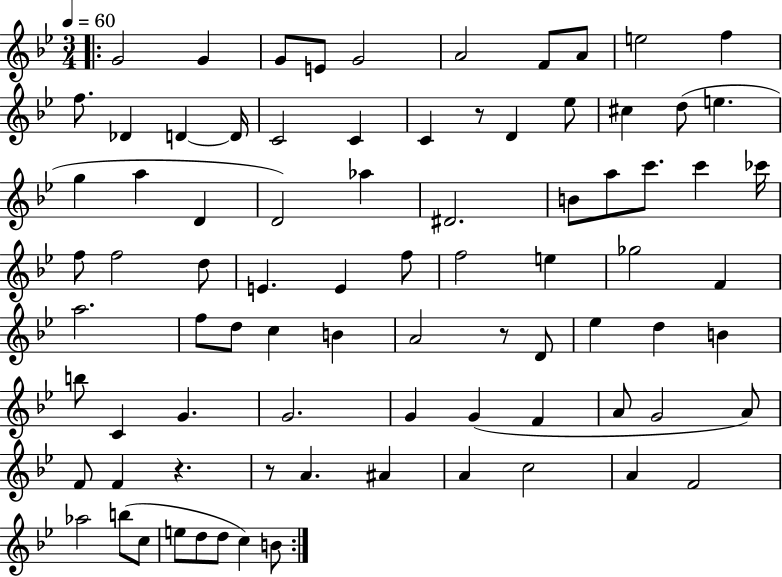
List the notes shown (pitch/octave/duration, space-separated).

G4/h G4/q G4/e E4/e G4/h A4/h F4/e A4/e E5/h F5/q F5/e. Db4/q D4/q D4/s C4/h C4/q C4/q R/e D4/q Eb5/e C#5/q D5/e E5/q. G5/q A5/q D4/q D4/h Ab5/q D#4/h. B4/e A5/e C6/e. C6/q Cb6/s F5/e F5/h D5/e E4/q. E4/q F5/e F5/h E5/q Gb5/h F4/q A5/h. F5/e D5/e C5/q B4/q A4/h R/e D4/e Eb5/q D5/q B4/q B5/e C4/q G4/q. G4/h. G4/q G4/q F4/q A4/e G4/h A4/e F4/e F4/q R/q. R/e A4/q. A#4/q A4/q C5/h A4/q F4/h Ab5/h B5/e C5/e E5/e D5/e D5/e C5/q B4/e